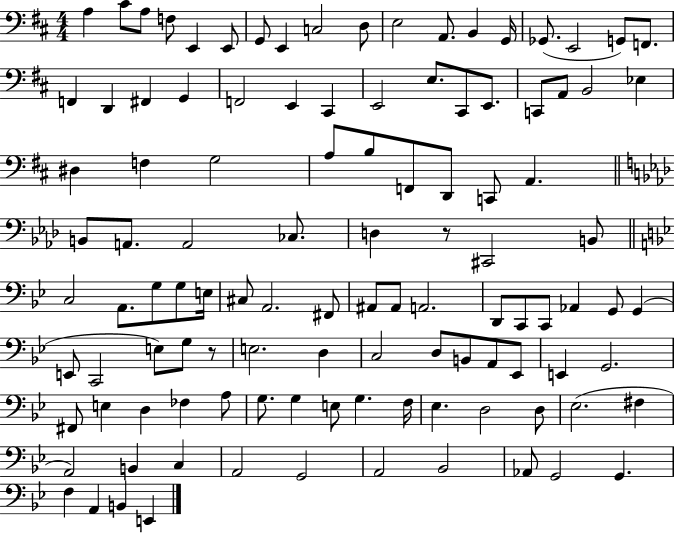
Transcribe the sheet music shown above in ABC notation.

X:1
T:
M:4/4
L:1/8
K:D clef=bass
A,2 C A, =F, E,,2 E,, | G,, E,,2 =C,4 D, | E,4 A,,3/2 B,,2 G,,/2 | (_G,,3/2 E,,4 =G,,) =F,,3/2 |
=F,,2 D,,2 ^F,,2 G,,2 | =F,,4 E,,2 C,,2 | E,,4 E,3/2 C,, E,,3/2 | =C,, A,, B,,4 _E,2 |
^D,2 =F,2 G,4 | A, B, =F,, D,, =C,, A,,3 ||
K:Ab clef=bass
=B,, =A,,3/2 =A,,4 _C,3/2 | =D,2 z ^C,,4 =B,, ||
K:Gm clef=bass
C,4 A,,3/2 G, G, =E,/2 | ^C, A,,6 ^F,, | ^A,, ^A,, =A,,6 | D,, C,, C,, _A,,2 G,, (G,,2 |
=E,, C,,4 =E,) G, z | =E,6 D,2 | C,4 D, =B,, A,, E,, | =E,,2 G,,6 |
^F,, =E,2 D,2 _F,2 A, | G,3/2 G,2 =E, G,3 F,/2 | E,3 D,4 D, | (E,6 ^F,2 |
A,,4) =B,,2 C,2 | A,,4 G,,4 | A,,4 B,,4 | _A,, G,,4 G,,3 |
F,2 A,,2 =B,,2 =E,,2 |]